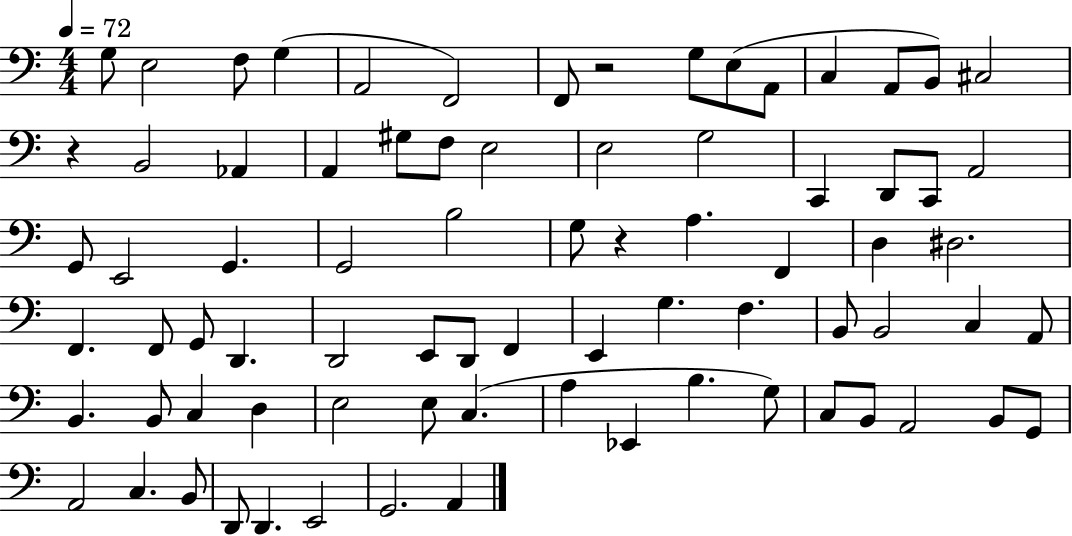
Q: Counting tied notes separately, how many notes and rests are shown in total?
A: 78